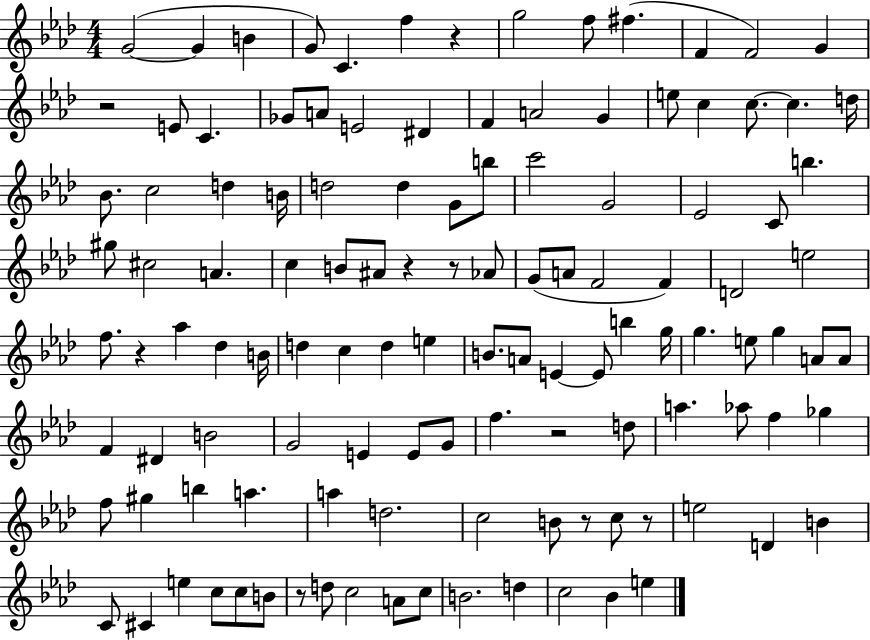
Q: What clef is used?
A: treble